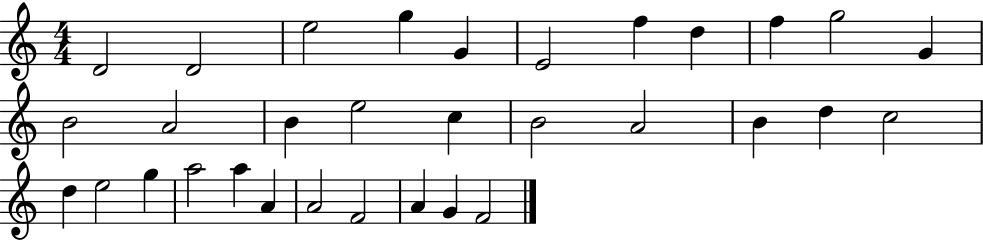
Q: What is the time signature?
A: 4/4